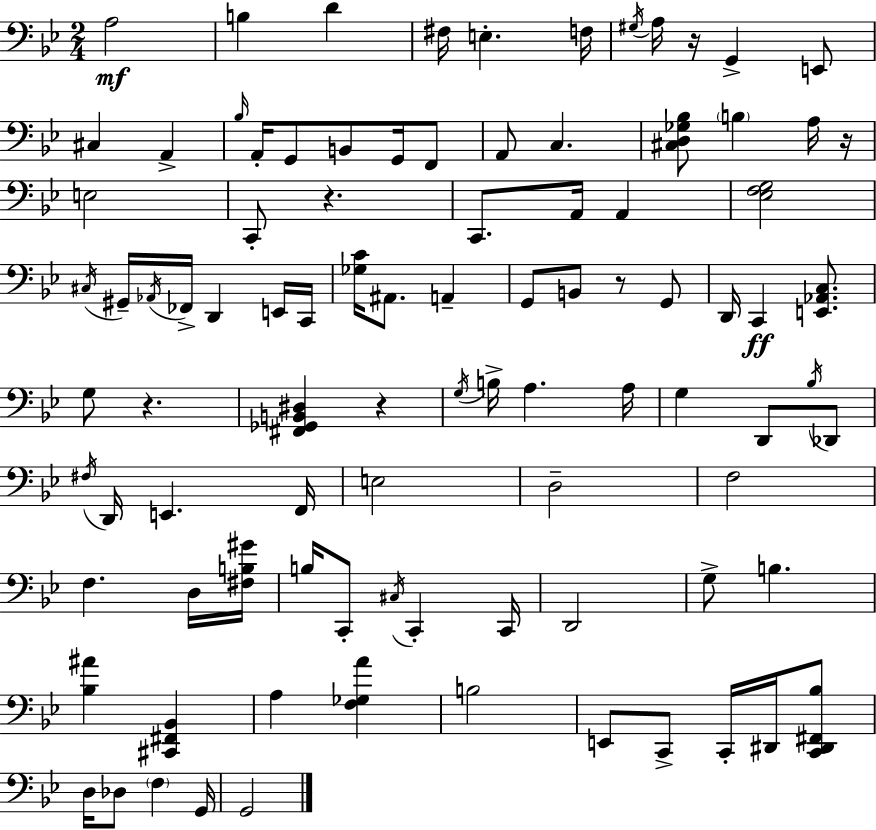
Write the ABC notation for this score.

X:1
T:
M:2/4
L:1/8
K:Gm clef=bass
!mf!A,4 | =B,2 D2 | ^F,/2 .=E,3 =F,/2 | {/^G,/2} A,/2 z/2 !accent!=G,,2 =E,, |
^C,2 !accent!A,,2 | {B,/2} .A,,/2 G,, =B,, G,,/2 F,, | A,, C,3 | [^C,D,_G,B,] =B,2 A,/2 z/2 |
=E,4 | .C,, z3 | C,,3/2 A,,/2 A,,2 | [E,F,G,]4 |
{/^C,/2} !tenuto!^G,,/2 {/_A,,/2} !accent!_F,,/2 D,,2 =E,,/2 =C,,/2 | [_G,C]/2 ^A,,3/2 !tenuto!=A,,2 | G,, =B,, z G,, | D,,/2 !ff!C,,2 [=E,,_A,,C,]3/2 |
G, z3 | [^F,,_G,,=B,,^D,]2 z2 | {/G,/2} !accent!=B,/2 A,3 A,/2 | G,2 D,, {/B,/2} _D,, |
{/^F,/2} D,,/2 =E,,3 =F,,/2 | =E,4 | !tenuto!D,4 | F,4 |
F,3 D,/2 [^F,=B,^G]/2 | =B,/2 .C,, {/^C,/2} .=C,,2 =C,,/2 | D,,4 | !accent!G, =B,3 |
[B,^A]2 [^C,,^F,,B,,]2 | A,2 [F,_G,A]2 | =B,4 | =E,, !accent!C,, .C,,/2 ^D,,/2 [C,,^D,,^F,,B,] |
D,/2 _D, F,2 G,,/2 | G,,4 |]